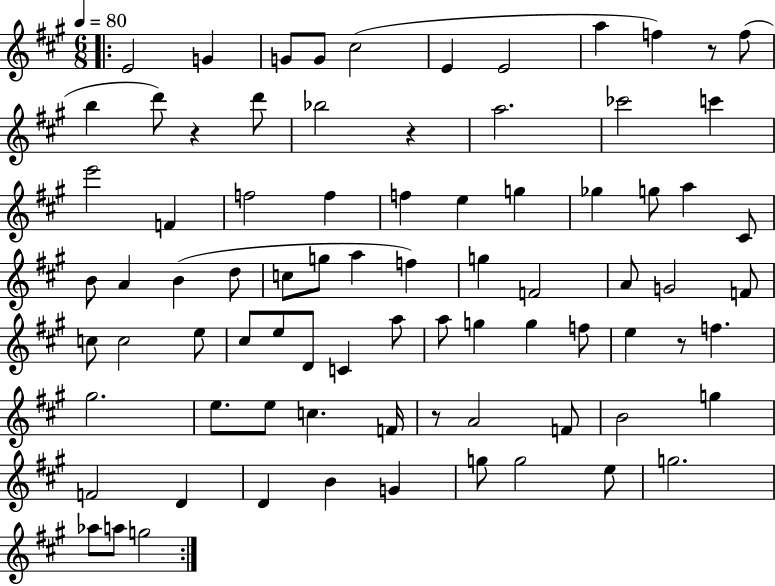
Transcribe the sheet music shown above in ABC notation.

X:1
T:
M:6/8
L:1/8
Q:1/4=80
K:A
|: E4 =G2 | =G =G (c4 | E2 E4 | a2 =f2) z (=f |
b2 d') z2 d' | _b4 z2 | a6 | _c'4 =c'2 |
e'4 =F2 | =f4 =f2 | =f2 e2 =g2 | _g2 =g a2 C |
B A2 (B2 d | =c =g a2 =f2) | =g2 =F4 | A =G4 =F |
=c =c4 e | c e D =C2 a | a =g2 =g2 =f | e2 z =f3 |
g6 | e3/2 e =c3 =F/2 | z A4 =F | B4 =g2 |
=F4 D2 | D2 B2 =G2 | =g =g4 e | =g6 |
_a =a =g4 :|